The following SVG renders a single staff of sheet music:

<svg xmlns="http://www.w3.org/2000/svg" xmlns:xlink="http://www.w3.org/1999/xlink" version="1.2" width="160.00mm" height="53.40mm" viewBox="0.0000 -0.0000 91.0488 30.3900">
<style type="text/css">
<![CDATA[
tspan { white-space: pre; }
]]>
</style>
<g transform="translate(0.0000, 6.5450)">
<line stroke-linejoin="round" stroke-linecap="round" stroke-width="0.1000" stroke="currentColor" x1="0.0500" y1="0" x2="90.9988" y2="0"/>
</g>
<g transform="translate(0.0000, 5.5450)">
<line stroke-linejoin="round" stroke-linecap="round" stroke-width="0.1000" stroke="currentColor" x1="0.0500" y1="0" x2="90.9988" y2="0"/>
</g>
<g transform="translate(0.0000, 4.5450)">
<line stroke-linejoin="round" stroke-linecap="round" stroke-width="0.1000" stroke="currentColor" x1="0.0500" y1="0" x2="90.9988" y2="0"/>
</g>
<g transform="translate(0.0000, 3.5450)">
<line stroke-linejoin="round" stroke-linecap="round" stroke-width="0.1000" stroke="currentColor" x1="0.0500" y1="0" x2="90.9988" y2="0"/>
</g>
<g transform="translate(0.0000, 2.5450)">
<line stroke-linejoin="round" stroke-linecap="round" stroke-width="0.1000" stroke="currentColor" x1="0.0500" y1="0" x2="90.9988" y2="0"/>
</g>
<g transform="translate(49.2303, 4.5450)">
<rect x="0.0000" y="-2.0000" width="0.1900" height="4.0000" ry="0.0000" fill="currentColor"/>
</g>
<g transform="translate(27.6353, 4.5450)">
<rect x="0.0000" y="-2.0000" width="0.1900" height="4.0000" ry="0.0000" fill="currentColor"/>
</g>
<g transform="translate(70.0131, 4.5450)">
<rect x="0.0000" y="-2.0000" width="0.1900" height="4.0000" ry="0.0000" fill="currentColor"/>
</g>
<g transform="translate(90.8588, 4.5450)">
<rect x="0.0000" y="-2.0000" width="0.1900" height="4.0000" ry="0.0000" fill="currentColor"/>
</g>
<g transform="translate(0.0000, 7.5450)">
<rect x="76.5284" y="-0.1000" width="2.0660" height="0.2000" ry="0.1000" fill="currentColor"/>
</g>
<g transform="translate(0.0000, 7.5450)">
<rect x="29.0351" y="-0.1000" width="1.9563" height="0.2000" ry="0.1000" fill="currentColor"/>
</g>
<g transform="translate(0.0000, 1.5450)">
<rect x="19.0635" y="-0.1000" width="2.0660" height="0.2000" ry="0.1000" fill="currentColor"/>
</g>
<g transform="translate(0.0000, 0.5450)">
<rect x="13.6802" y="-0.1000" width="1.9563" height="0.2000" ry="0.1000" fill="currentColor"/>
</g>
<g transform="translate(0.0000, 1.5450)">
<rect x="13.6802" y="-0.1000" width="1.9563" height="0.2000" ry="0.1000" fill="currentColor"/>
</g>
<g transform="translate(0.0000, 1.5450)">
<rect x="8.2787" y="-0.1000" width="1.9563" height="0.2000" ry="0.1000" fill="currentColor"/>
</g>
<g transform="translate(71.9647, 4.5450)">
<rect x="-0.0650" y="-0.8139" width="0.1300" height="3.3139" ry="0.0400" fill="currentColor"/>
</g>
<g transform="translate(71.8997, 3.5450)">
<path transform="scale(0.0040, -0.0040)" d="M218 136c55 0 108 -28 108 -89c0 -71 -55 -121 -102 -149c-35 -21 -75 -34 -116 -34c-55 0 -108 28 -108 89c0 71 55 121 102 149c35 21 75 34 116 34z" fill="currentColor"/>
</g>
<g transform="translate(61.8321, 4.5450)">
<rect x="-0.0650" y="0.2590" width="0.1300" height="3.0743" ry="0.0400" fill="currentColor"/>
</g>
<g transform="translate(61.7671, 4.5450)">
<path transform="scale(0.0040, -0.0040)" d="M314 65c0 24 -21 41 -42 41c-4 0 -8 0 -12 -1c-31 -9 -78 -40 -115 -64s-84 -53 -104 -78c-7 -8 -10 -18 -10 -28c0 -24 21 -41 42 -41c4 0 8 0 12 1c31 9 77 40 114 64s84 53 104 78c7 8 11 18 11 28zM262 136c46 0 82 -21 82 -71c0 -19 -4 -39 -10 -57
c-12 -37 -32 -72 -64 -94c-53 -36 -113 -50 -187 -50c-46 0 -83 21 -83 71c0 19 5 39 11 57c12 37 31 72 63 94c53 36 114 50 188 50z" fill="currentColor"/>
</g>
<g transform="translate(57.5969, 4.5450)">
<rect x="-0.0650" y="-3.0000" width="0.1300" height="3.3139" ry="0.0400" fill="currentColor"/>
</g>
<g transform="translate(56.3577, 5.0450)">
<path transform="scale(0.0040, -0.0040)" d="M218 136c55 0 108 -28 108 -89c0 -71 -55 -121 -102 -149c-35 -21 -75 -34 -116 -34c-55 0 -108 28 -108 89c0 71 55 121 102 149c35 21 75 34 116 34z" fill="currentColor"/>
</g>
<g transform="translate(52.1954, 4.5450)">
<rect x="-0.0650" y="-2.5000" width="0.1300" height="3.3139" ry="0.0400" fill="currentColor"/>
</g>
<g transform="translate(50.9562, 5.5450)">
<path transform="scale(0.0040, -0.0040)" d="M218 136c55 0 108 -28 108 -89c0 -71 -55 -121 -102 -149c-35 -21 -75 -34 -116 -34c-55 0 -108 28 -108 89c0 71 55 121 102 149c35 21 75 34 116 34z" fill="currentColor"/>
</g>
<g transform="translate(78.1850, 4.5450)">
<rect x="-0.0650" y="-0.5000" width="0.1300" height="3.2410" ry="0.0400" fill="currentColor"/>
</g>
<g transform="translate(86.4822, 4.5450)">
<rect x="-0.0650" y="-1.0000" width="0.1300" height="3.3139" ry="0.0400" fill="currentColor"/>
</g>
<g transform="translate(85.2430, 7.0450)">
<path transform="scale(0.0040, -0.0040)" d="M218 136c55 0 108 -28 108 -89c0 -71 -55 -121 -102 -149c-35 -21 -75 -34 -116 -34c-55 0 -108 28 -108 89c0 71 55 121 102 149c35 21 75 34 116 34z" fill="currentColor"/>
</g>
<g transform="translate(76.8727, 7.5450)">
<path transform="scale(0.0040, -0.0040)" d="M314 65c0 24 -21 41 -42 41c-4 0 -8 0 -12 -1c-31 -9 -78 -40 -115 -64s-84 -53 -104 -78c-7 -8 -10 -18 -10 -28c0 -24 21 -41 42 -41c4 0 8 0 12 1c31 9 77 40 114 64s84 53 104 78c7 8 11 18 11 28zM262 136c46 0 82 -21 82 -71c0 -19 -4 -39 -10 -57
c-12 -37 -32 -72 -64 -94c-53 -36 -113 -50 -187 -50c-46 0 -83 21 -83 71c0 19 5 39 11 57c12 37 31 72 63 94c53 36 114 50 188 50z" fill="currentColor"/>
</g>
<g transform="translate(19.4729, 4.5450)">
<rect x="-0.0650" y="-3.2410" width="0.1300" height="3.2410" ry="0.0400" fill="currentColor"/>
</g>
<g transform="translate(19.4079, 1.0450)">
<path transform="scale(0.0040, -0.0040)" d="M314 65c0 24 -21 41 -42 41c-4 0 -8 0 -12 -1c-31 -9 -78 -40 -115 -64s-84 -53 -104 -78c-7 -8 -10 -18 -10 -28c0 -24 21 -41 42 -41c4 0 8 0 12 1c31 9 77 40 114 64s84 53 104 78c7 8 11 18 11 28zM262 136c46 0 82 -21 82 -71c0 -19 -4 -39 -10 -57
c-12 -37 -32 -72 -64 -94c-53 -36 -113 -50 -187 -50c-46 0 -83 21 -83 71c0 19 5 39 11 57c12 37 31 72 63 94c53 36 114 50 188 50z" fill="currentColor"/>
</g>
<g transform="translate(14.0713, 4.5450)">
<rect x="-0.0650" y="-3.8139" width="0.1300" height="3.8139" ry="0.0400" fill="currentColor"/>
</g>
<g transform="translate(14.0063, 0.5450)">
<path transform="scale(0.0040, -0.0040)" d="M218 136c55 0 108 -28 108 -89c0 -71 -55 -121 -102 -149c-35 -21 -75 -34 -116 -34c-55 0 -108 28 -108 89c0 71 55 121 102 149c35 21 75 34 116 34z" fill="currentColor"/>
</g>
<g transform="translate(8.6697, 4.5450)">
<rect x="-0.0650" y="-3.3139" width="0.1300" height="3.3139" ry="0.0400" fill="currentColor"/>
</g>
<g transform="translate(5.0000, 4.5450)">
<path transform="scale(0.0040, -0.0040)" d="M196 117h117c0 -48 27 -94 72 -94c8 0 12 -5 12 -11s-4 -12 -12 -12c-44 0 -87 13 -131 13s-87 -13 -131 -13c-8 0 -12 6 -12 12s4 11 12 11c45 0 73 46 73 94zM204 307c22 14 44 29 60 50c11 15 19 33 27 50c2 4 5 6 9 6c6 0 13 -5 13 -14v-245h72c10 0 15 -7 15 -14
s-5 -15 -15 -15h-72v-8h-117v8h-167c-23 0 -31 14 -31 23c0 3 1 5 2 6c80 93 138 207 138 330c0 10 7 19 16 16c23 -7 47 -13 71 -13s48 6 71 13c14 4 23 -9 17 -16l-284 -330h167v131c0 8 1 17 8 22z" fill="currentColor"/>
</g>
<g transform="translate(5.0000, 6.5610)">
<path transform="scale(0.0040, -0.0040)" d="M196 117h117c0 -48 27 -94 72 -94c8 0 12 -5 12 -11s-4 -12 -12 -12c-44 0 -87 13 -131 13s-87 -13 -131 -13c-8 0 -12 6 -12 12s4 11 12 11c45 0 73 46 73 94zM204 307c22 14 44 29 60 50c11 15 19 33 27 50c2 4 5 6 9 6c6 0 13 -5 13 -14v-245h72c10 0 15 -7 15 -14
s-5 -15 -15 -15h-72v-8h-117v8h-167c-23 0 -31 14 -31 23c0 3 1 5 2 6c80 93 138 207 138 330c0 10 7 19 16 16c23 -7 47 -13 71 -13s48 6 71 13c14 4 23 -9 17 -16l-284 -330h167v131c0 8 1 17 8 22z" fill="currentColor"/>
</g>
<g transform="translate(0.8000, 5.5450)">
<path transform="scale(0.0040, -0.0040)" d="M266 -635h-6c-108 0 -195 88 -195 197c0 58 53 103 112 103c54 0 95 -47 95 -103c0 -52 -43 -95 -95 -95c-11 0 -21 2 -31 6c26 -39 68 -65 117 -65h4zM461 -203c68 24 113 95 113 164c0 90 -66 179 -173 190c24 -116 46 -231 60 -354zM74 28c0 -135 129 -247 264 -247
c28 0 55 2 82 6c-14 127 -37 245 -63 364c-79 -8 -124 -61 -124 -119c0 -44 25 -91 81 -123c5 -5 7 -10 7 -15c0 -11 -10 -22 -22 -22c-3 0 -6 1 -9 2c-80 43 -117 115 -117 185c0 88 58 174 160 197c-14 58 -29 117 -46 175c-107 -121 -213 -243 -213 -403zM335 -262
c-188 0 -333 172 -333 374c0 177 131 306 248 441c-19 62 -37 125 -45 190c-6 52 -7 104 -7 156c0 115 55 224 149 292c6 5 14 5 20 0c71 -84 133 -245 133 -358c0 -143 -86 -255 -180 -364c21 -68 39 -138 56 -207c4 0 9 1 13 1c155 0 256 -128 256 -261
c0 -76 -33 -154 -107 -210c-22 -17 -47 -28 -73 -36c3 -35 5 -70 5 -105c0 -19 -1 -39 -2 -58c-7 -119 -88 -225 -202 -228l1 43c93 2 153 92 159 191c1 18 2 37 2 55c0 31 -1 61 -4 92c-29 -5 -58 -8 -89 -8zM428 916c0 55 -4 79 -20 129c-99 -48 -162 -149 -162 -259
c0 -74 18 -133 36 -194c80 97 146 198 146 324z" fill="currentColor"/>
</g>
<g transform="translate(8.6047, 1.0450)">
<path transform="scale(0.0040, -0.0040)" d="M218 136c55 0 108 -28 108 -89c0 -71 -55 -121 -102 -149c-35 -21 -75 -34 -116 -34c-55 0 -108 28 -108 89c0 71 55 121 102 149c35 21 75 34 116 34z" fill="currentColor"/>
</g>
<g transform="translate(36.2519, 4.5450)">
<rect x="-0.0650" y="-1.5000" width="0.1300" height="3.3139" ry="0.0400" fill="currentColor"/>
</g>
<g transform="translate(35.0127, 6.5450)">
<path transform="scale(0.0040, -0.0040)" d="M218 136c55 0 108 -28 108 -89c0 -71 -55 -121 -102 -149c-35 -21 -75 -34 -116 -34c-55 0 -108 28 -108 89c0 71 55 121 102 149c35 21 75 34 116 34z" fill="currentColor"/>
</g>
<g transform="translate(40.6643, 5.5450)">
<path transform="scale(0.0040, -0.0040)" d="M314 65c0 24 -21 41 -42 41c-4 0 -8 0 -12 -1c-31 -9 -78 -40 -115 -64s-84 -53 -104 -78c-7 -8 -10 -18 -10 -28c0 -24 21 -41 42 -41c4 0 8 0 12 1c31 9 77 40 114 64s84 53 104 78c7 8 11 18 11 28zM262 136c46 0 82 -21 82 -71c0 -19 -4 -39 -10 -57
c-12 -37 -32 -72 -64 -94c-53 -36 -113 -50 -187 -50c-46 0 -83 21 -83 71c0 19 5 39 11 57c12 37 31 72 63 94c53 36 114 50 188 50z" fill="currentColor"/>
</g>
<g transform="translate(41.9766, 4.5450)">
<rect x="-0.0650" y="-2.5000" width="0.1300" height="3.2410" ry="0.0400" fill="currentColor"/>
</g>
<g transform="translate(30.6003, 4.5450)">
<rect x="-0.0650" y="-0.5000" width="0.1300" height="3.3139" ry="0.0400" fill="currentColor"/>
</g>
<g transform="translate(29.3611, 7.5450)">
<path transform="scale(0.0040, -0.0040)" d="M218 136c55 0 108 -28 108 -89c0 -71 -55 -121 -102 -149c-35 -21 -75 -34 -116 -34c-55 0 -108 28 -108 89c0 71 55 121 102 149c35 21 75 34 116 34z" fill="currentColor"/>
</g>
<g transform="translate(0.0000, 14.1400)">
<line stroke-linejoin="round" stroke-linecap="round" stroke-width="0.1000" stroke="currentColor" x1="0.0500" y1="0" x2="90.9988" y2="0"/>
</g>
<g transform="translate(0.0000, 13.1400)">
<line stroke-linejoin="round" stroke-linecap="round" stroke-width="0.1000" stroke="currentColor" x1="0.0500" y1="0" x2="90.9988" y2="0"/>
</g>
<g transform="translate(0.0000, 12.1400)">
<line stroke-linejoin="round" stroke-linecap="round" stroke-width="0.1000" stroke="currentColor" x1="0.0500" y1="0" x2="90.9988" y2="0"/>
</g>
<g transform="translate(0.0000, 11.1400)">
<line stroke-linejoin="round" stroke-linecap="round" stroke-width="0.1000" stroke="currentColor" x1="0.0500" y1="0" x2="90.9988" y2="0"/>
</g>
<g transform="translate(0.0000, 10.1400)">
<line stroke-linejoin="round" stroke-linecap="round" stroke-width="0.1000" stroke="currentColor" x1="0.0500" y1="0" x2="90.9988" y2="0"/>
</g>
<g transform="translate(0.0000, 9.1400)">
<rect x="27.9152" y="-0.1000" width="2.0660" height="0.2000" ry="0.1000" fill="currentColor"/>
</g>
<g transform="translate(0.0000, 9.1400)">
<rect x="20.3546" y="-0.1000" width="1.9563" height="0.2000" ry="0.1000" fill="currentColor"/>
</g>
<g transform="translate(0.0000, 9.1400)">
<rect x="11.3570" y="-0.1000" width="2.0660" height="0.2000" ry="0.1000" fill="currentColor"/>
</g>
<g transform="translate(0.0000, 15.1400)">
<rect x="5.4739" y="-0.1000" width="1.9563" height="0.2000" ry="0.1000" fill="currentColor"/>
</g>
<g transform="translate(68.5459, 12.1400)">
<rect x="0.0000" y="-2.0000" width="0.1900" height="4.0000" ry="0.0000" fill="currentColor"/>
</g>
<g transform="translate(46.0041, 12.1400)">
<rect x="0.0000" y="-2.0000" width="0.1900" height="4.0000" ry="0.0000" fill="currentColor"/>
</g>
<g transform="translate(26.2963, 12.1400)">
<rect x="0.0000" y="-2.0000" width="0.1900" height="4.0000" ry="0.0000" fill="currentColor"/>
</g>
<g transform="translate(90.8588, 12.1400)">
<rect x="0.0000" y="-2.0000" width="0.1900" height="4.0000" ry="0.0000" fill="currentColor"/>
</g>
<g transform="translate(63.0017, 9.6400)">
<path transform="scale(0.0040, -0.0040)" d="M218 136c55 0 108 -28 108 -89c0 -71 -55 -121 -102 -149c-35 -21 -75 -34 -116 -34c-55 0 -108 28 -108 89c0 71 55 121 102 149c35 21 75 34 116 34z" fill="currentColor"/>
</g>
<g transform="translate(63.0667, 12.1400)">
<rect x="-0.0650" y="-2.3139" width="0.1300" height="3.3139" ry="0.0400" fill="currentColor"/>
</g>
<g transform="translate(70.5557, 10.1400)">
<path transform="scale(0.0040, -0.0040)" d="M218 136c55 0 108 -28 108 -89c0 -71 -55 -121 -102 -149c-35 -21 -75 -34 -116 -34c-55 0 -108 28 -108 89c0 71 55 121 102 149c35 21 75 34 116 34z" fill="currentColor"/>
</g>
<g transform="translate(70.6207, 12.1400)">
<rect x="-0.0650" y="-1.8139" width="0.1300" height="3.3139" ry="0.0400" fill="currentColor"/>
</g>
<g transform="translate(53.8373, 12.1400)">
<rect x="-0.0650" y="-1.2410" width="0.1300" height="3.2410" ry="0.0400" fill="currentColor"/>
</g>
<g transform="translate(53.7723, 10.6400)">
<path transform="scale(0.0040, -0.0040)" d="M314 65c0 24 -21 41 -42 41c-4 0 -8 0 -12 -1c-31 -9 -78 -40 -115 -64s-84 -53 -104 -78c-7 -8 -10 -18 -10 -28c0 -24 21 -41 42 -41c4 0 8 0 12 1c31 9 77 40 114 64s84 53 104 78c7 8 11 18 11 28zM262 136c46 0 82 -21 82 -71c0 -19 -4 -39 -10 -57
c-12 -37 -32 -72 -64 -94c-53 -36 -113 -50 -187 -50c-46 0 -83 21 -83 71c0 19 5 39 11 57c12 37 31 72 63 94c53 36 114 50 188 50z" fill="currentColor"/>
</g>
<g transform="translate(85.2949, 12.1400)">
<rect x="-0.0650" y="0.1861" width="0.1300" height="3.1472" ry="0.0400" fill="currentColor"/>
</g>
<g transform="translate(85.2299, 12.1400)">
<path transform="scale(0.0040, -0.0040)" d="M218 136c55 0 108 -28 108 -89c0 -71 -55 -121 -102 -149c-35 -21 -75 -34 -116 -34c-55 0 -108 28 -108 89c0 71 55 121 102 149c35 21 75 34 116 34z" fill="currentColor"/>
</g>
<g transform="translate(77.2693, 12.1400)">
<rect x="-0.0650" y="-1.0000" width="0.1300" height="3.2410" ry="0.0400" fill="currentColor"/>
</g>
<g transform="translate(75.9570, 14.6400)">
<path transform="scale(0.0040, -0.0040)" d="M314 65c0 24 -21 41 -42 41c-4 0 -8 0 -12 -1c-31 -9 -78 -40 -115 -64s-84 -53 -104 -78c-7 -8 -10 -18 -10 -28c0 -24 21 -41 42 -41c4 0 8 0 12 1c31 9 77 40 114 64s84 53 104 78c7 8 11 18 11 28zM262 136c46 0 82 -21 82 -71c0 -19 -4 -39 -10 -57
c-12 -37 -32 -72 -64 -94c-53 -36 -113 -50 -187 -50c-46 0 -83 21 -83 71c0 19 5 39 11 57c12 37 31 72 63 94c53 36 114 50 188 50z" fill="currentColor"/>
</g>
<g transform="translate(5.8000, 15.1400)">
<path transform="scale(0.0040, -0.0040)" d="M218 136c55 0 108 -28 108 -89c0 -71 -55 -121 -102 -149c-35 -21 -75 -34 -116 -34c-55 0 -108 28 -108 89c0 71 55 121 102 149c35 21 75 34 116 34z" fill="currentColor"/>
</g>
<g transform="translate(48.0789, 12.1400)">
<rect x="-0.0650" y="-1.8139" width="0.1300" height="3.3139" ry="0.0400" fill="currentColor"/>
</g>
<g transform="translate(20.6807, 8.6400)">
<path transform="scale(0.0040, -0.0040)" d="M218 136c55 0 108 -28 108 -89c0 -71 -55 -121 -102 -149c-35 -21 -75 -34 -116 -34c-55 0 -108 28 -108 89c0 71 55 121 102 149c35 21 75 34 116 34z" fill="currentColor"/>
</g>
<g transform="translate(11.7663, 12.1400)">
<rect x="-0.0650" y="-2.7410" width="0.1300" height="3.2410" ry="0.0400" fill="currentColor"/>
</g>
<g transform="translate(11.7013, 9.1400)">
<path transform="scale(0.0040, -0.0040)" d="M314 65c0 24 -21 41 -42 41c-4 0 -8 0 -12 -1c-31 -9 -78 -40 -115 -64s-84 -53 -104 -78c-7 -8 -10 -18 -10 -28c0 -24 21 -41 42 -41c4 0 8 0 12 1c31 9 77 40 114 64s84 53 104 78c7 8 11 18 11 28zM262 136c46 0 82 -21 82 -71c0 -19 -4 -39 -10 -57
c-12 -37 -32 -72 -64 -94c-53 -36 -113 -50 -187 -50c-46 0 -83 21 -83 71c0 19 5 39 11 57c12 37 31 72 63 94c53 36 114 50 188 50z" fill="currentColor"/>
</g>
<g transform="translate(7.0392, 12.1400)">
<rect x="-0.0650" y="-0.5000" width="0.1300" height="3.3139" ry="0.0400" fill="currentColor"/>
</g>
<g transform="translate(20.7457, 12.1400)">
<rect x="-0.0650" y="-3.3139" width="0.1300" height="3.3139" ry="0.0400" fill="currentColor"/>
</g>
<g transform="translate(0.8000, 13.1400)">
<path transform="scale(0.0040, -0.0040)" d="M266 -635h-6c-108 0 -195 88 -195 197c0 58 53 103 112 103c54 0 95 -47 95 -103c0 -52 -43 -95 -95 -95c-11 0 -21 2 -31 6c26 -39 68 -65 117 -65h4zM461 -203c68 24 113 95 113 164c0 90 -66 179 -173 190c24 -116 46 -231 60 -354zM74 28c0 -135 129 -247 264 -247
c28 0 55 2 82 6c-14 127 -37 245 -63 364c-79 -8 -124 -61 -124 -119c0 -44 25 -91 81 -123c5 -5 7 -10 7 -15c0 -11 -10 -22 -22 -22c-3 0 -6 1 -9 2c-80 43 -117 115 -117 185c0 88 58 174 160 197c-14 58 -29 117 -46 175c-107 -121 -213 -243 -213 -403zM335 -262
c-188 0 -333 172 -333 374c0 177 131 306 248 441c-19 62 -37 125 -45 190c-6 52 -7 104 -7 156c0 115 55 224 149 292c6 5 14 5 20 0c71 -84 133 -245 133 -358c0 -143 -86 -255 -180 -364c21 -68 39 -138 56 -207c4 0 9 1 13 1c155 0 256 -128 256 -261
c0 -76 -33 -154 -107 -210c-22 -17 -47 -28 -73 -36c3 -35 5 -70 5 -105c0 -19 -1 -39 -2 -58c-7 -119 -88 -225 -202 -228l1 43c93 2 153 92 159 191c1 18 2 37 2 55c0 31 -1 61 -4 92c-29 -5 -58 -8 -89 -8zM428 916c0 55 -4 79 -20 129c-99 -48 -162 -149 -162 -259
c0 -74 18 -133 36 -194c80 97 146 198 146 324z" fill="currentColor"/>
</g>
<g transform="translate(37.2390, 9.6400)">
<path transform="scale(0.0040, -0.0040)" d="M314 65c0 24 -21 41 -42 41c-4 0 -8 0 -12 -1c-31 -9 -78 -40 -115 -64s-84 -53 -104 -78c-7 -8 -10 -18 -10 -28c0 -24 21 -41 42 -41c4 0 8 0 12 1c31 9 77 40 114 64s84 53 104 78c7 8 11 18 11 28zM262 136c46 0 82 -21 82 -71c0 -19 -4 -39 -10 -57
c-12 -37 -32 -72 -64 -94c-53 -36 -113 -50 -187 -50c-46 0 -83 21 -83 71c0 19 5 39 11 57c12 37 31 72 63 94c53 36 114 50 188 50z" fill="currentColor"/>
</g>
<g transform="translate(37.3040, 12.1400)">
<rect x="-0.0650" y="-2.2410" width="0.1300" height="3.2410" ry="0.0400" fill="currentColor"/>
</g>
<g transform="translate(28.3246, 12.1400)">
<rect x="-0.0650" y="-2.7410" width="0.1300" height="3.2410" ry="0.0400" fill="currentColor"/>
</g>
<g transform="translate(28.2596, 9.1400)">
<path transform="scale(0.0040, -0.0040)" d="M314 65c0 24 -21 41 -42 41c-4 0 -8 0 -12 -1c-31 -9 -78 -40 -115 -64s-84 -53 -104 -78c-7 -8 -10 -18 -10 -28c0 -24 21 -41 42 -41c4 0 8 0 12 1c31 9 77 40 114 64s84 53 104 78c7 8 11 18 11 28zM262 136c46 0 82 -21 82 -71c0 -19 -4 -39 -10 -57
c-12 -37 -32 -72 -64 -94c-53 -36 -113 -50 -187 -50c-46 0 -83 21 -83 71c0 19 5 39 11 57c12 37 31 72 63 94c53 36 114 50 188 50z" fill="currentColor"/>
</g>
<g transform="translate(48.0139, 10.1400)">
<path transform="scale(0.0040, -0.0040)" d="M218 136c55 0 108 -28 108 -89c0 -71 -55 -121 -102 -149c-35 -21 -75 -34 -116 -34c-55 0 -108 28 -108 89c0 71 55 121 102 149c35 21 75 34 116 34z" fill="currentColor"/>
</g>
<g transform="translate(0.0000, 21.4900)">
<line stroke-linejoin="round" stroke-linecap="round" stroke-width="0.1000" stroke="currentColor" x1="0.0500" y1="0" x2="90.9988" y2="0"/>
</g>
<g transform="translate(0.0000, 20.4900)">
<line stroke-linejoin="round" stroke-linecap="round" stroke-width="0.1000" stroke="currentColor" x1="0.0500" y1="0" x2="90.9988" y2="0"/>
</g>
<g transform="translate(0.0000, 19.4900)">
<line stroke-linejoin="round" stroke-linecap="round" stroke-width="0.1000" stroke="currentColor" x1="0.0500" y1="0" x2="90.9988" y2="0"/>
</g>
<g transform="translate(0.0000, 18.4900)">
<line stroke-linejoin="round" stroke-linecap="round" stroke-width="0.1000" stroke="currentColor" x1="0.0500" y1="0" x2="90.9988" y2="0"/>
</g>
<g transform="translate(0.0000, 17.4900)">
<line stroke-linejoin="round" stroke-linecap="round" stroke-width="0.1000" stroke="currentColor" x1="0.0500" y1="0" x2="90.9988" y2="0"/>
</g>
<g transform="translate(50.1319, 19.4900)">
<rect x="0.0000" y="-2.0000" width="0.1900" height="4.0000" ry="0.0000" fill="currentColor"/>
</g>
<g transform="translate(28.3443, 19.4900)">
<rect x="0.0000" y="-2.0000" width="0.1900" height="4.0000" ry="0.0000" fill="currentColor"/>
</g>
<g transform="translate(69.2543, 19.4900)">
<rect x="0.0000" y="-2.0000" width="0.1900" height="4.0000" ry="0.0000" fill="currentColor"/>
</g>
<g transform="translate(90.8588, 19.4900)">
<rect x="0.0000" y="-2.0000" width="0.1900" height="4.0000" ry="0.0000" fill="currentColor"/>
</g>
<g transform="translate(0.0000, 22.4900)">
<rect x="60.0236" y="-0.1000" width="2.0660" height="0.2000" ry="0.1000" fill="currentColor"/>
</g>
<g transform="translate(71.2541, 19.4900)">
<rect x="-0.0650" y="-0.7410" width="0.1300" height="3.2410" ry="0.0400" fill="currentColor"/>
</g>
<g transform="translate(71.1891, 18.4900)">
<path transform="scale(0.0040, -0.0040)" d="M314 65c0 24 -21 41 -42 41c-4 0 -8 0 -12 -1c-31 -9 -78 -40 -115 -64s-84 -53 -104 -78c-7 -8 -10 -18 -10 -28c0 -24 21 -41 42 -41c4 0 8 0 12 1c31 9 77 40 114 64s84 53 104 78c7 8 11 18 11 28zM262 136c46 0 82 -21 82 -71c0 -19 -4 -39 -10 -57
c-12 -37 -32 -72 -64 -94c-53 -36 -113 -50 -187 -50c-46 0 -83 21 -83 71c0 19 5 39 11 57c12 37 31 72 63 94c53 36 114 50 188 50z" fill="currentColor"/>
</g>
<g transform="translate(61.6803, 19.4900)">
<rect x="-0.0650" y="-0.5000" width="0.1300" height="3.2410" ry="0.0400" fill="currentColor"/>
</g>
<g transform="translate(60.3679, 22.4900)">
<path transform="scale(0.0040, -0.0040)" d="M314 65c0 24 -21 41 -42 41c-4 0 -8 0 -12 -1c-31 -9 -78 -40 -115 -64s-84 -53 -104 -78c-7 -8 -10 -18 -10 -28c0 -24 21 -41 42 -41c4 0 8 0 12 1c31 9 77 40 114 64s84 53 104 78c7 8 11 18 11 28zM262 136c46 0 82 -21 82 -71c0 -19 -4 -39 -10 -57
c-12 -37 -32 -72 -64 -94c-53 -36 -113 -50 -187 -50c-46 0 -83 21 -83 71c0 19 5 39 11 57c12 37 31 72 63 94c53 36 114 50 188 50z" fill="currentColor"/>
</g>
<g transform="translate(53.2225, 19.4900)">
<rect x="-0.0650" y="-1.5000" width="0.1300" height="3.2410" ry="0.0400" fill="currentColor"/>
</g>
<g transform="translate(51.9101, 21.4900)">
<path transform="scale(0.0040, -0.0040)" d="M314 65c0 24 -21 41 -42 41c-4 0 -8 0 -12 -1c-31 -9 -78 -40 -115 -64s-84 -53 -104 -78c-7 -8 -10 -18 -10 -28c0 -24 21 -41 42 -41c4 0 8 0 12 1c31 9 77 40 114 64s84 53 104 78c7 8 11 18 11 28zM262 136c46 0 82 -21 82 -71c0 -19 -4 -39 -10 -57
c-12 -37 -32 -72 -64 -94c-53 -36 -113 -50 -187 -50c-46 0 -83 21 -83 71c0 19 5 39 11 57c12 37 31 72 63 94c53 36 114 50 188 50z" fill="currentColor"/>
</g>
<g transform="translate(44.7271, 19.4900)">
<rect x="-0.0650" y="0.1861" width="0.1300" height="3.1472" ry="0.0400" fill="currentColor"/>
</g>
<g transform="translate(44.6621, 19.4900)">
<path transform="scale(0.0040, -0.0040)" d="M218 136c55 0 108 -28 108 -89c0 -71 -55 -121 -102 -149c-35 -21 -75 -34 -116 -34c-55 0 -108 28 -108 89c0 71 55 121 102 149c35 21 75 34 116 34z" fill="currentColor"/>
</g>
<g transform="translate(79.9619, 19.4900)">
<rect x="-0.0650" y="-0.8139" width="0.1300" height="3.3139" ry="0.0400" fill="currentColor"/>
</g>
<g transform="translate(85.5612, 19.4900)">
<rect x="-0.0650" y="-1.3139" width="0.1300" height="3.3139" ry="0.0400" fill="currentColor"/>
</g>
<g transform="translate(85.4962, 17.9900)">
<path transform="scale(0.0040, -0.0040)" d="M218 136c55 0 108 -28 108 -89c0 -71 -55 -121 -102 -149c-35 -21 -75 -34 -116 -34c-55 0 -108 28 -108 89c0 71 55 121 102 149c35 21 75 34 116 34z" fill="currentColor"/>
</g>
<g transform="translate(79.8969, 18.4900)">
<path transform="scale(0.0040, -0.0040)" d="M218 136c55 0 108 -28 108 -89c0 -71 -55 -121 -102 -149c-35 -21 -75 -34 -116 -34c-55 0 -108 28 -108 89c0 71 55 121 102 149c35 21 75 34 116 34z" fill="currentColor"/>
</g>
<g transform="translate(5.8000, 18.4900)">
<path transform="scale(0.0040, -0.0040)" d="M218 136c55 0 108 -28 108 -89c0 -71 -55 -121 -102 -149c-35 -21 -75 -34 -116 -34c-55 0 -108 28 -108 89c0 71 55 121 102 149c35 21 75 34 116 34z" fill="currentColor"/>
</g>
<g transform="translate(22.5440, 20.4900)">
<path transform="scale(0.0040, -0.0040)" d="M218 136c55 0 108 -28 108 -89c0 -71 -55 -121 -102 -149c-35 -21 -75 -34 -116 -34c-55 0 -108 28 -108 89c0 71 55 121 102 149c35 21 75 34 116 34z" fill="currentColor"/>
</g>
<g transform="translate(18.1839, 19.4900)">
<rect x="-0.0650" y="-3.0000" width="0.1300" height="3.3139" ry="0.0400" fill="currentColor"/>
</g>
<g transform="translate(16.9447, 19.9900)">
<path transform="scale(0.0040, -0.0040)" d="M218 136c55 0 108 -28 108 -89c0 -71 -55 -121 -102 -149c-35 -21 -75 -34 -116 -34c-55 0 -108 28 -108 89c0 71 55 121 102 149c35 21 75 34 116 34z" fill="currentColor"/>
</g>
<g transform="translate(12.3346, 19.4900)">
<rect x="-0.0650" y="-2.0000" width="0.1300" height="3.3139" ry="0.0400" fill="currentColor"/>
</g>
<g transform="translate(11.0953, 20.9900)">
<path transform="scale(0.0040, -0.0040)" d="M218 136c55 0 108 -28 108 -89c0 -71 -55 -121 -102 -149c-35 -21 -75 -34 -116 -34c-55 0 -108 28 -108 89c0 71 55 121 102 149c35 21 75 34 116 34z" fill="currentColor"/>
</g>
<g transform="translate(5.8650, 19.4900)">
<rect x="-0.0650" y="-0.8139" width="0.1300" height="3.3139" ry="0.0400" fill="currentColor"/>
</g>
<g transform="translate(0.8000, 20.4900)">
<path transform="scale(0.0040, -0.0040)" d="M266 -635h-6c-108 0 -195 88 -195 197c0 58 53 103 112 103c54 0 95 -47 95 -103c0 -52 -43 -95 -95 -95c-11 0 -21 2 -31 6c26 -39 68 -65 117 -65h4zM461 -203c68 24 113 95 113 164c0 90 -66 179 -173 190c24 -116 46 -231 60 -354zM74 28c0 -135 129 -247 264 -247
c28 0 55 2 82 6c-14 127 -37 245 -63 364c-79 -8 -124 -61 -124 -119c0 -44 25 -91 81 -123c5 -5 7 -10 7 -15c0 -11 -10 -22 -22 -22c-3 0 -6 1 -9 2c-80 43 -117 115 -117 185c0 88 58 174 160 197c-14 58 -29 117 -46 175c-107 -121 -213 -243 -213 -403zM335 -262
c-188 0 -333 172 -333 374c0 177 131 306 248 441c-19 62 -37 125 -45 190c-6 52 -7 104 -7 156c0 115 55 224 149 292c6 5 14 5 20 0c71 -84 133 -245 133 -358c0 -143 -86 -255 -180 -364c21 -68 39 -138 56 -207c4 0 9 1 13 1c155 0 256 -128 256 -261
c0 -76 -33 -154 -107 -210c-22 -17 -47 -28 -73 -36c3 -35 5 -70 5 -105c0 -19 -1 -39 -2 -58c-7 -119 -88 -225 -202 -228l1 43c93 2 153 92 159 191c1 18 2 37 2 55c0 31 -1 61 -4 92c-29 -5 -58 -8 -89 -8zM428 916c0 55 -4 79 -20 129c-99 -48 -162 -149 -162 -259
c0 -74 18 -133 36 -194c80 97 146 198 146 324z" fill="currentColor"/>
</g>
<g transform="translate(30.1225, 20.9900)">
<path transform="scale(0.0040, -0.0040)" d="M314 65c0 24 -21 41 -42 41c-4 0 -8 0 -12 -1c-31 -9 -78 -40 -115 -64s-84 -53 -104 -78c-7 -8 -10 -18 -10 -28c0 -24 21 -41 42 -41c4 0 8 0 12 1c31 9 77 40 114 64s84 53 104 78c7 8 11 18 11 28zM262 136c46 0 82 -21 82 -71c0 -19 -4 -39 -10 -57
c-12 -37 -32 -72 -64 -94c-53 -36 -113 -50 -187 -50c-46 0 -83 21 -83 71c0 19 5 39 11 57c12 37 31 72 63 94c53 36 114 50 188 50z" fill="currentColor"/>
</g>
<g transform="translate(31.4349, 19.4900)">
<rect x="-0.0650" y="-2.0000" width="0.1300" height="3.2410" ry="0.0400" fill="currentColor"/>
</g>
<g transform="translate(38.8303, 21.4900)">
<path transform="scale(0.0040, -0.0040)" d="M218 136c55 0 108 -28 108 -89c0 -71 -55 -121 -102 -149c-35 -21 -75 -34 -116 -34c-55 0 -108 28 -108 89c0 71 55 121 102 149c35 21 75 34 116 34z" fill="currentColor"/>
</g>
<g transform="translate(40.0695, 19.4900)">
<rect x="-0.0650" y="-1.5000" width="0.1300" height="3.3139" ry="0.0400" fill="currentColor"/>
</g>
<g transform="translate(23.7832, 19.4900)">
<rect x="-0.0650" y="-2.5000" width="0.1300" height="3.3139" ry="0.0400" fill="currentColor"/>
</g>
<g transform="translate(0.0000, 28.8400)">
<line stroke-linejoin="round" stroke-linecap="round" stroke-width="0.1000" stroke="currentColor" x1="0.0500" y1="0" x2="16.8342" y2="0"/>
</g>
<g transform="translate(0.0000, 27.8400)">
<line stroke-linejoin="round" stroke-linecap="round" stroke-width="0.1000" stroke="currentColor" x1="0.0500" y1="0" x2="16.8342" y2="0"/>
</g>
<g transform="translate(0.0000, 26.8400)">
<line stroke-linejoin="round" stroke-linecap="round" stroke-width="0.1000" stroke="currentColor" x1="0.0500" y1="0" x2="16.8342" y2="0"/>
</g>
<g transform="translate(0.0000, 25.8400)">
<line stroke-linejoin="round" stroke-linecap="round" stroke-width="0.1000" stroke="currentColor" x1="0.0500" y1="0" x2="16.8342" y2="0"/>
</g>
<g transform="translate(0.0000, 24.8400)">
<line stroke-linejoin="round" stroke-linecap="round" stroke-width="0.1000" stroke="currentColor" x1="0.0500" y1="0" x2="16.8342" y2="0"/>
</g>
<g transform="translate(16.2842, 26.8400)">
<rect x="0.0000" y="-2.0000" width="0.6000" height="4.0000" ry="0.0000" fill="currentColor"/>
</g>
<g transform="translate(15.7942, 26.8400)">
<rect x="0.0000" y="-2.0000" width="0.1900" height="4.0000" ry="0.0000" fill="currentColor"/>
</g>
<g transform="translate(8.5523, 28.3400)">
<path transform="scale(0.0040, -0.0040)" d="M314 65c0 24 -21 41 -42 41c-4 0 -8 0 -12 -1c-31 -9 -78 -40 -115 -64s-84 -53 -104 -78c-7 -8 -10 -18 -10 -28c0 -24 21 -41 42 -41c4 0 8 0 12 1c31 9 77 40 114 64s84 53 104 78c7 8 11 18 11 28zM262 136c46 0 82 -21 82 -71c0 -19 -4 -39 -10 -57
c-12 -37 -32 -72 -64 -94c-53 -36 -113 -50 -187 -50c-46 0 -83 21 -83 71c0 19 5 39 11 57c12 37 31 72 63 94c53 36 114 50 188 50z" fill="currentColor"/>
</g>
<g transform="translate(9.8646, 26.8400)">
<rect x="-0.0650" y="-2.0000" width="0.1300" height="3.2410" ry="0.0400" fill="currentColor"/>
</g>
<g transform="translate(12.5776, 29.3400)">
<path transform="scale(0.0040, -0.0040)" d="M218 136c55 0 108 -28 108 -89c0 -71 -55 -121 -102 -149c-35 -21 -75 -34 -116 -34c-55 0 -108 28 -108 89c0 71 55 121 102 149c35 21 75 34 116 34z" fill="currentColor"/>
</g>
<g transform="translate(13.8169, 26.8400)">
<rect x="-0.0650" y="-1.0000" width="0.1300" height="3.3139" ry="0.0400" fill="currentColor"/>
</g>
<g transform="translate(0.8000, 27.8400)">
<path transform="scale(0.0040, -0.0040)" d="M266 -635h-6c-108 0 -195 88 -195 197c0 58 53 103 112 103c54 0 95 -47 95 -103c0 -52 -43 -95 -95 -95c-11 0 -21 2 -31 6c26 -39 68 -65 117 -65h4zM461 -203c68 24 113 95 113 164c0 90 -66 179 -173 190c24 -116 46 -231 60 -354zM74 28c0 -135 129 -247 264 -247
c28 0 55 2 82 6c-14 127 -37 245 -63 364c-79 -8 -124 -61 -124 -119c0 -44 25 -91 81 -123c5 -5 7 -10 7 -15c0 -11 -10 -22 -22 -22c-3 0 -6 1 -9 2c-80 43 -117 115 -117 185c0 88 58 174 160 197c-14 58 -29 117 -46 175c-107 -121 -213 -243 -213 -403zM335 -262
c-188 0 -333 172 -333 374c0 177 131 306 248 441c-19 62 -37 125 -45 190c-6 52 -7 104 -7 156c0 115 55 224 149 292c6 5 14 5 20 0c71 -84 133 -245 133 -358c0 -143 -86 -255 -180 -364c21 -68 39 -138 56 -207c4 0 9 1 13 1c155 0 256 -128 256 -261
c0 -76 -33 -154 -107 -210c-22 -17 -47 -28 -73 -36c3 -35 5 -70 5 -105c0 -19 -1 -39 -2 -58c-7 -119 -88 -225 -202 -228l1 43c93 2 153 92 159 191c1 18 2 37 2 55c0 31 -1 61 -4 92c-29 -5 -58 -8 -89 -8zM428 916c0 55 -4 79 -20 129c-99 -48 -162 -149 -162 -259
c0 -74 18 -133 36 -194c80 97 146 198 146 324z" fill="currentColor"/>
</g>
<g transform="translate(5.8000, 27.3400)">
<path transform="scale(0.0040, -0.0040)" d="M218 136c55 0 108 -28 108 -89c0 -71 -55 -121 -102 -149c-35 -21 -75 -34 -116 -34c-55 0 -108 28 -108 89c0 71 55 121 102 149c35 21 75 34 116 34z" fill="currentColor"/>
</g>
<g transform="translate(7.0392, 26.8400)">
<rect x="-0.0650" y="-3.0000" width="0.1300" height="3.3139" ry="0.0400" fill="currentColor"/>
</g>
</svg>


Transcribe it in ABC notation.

X:1
T:
M:4/4
L:1/8
K:C
b2 c'2 b4 | C2 E2 G4 | G2 A2 B4 | d2 C4 D2 |
C2 a4 b2 | a4 g4 | f2 e4 g2 | f2 D4 B2 |
d2 F2 A2 G2 | F4 E2 B2 | E4 C4 | d4 d2 e2 |
A2 F4 D2 |]